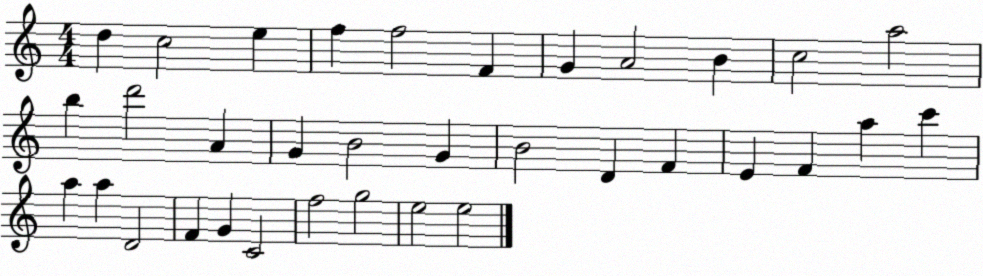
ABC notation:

X:1
T:
M:4/4
L:1/8
K:C
d2 c4 e2 | f2 f4 F2 | G2 A4 B2 | c4 a4 |
b2 d'4 A2 | G2 B4 G2 | B4 D2 F2 | E2 F2 a2 c'2 |
a2 a2 D4 | F2 G2 C4 | f4 g4 | e4 e4 |]